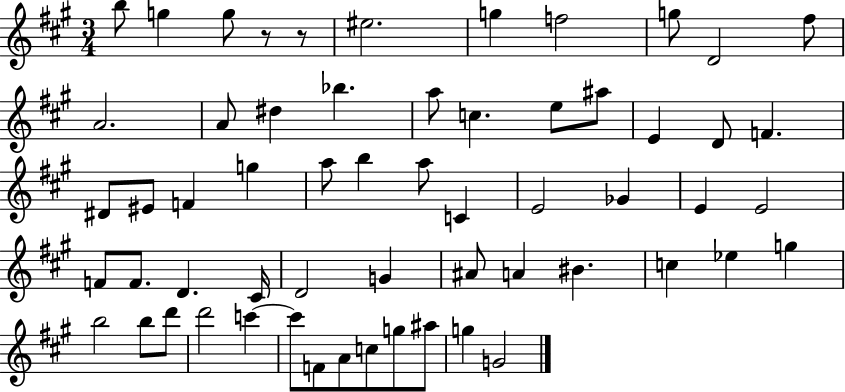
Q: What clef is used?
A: treble